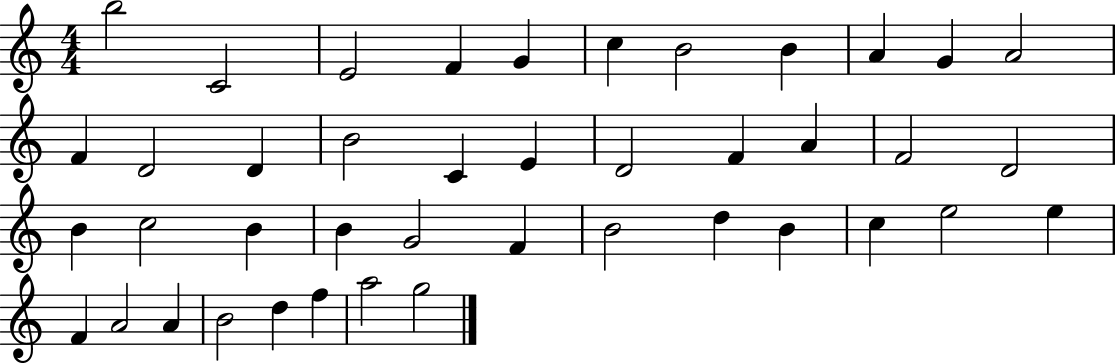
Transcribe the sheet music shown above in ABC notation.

X:1
T:
M:4/4
L:1/8
K:C
b4 C4 | E4 F2 G2 | c2 B4 B2 | A2 G2 A4 |
F2 D4 D2 | B4 C2 E2 | D4 F2 A2 | F4 D4 |
B2 c4 B2 | B2 G4 F2 | B4 d2 B2 | c2 e4 e2 |
F2 A4 A2 | B4 d2 f2 | a4 g4 |]